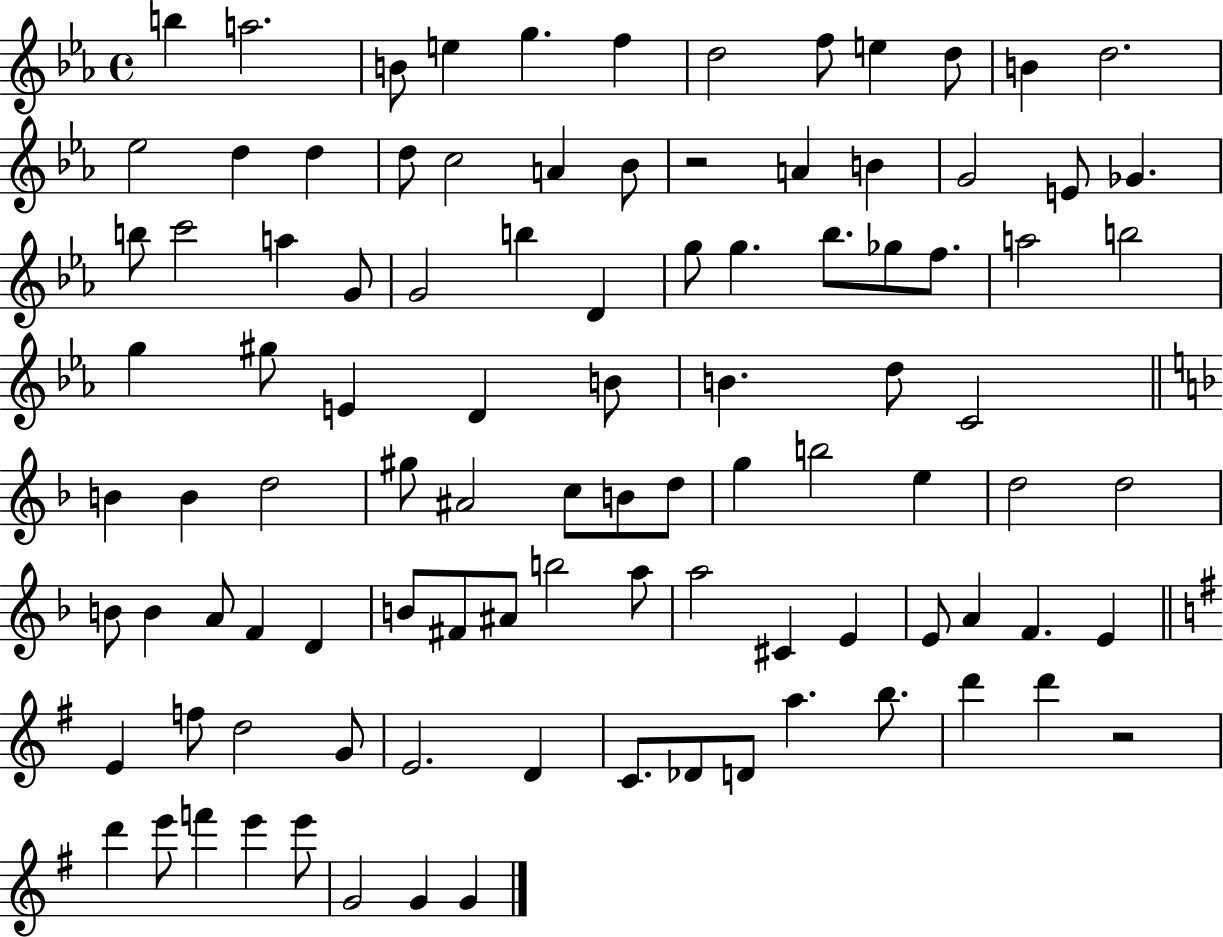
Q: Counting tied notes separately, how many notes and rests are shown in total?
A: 99